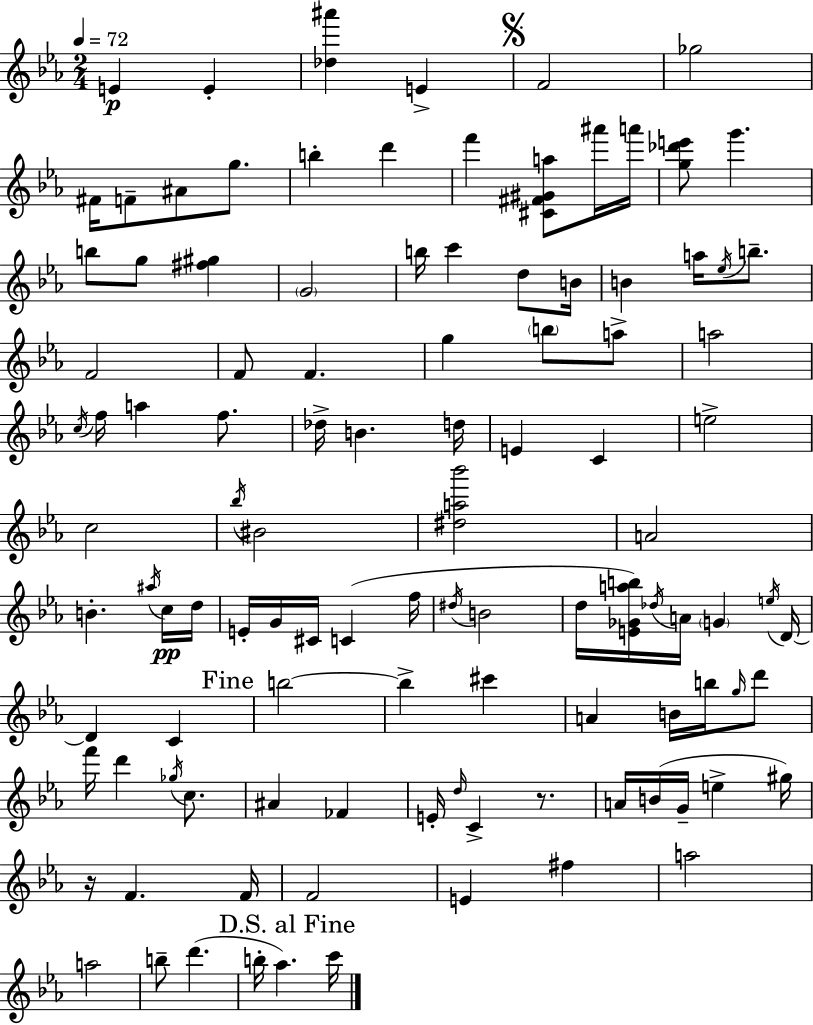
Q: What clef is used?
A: treble